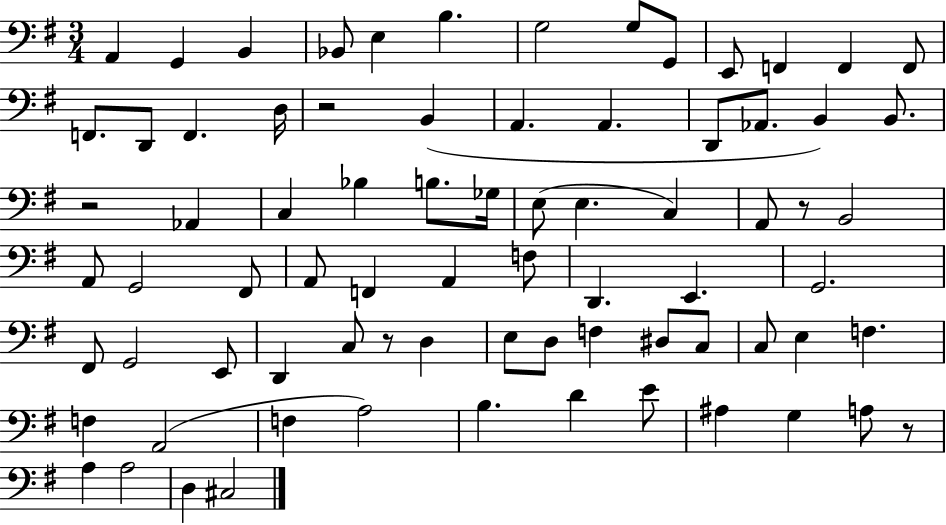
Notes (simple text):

A2/q G2/q B2/q Bb2/e E3/q B3/q. G3/h G3/e G2/e E2/e F2/q F2/q F2/e F2/e. D2/e F2/q. D3/s R/h B2/q A2/q. A2/q. D2/e Ab2/e. B2/q B2/e. R/h Ab2/q C3/q Bb3/q B3/e. Gb3/s E3/e E3/q. C3/q A2/e R/e B2/h A2/e G2/h F#2/e A2/e F2/q A2/q F3/e D2/q. E2/q. G2/h. F#2/e G2/h E2/e D2/q C3/e R/e D3/q E3/e D3/e F3/q D#3/e C3/e C3/e E3/q F3/q. F3/q A2/h F3/q A3/h B3/q. D4/q E4/e A#3/q G3/q A3/e R/e A3/q A3/h D3/q C#3/h